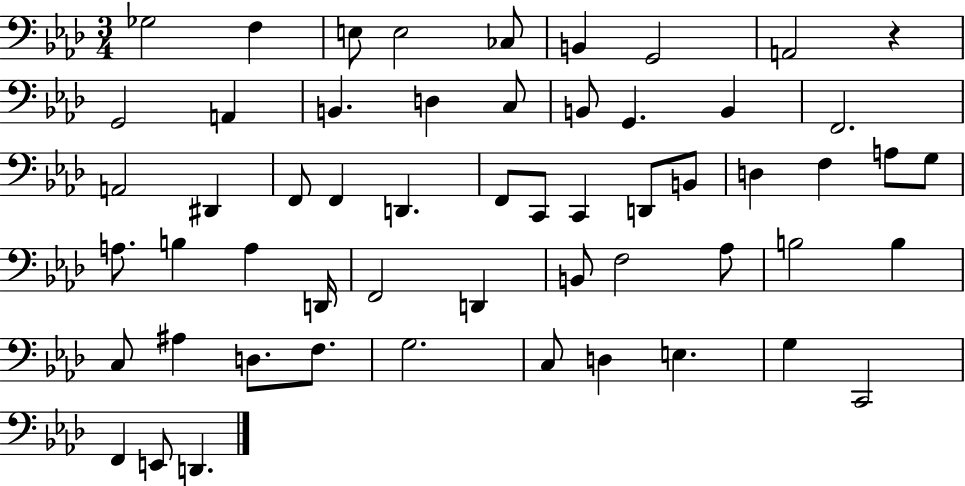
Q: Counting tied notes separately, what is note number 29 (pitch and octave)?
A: F3